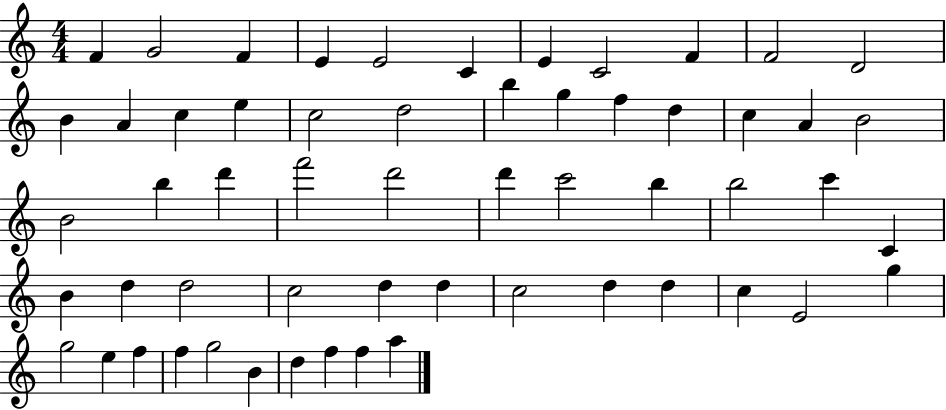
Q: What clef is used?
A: treble